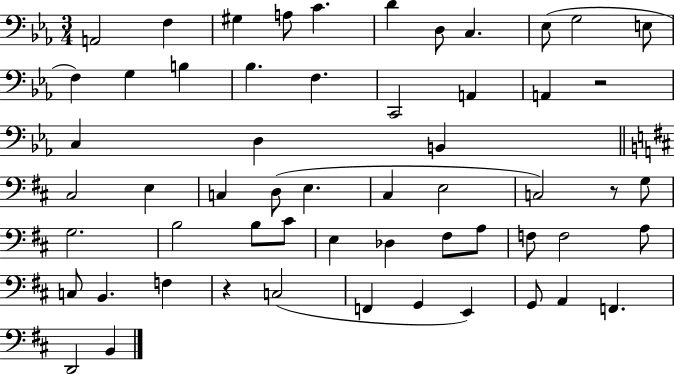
A2/h F3/q G#3/q A3/e C4/q. D4/q D3/e C3/q. Eb3/e G3/h E3/e F3/q G3/q B3/q Bb3/q. F3/q. C2/h A2/q A2/q R/h C3/q D3/q B2/q C#3/h E3/q C3/q D3/e E3/q. C#3/q E3/h C3/h R/e G3/e G3/h. B3/h B3/e C#4/e E3/q Db3/q F#3/e A3/e F3/e F3/h A3/e C3/e B2/q. F3/q R/q C3/h F2/q G2/q E2/q G2/e A2/q F2/q. D2/h B2/q